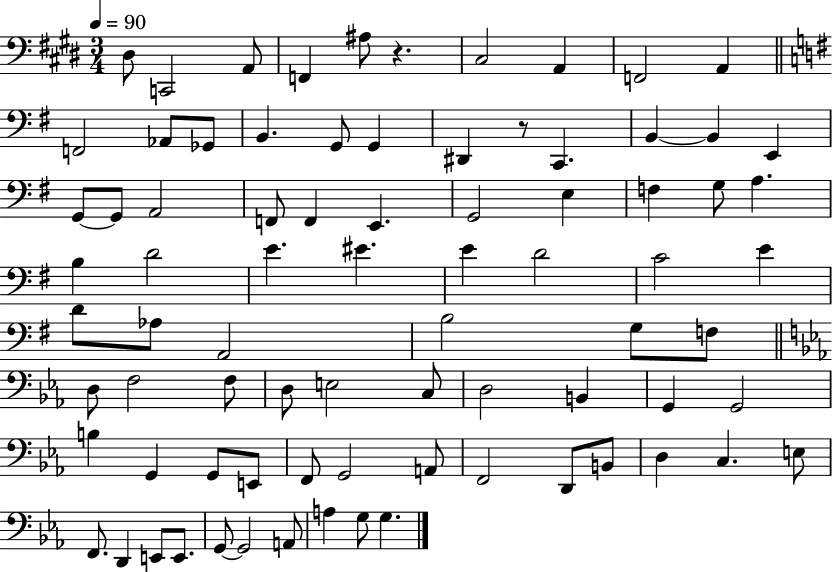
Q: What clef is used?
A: bass